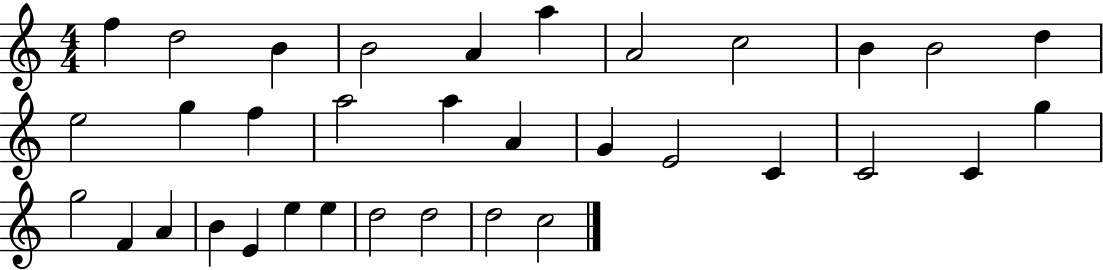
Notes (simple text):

F5/q D5/h B4/q B4/h A4/q A5/q A4/h C5/h B4/q B4/h D5/q E5/h G5/q F5/q A5/h A5/q A4/q G4/q E4/h C4/q C4/h C4/q G5/q G5/h F4/q A4/q B4/q E4/q E5/q E5/q D5/h D5/h D5/h C5/h